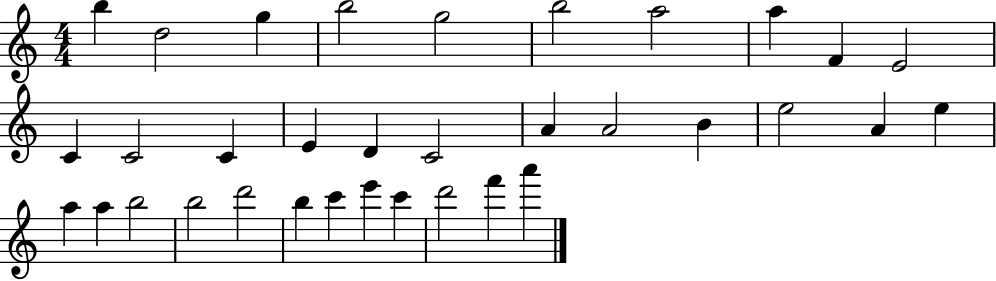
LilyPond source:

{
  \clef treble
  \numericTimeSignature
  \time 4/4
  \key c \major
  b''4 d''2 g''4 | b''2 g''2 | b''2 a''2 | a''4 f'4 e'2 | \break c'4 c'2 c'4 | e'4 d'4 c'2 | a'4 a'2 b'4 | e''2 a'4 e''4 | \break a''4 a''4 b''2 | b''2 d'''2 | b''4 c'''4 e'''4 c'''4 | d'''2 f'''4 a'''4 | \break \bar "|."
}